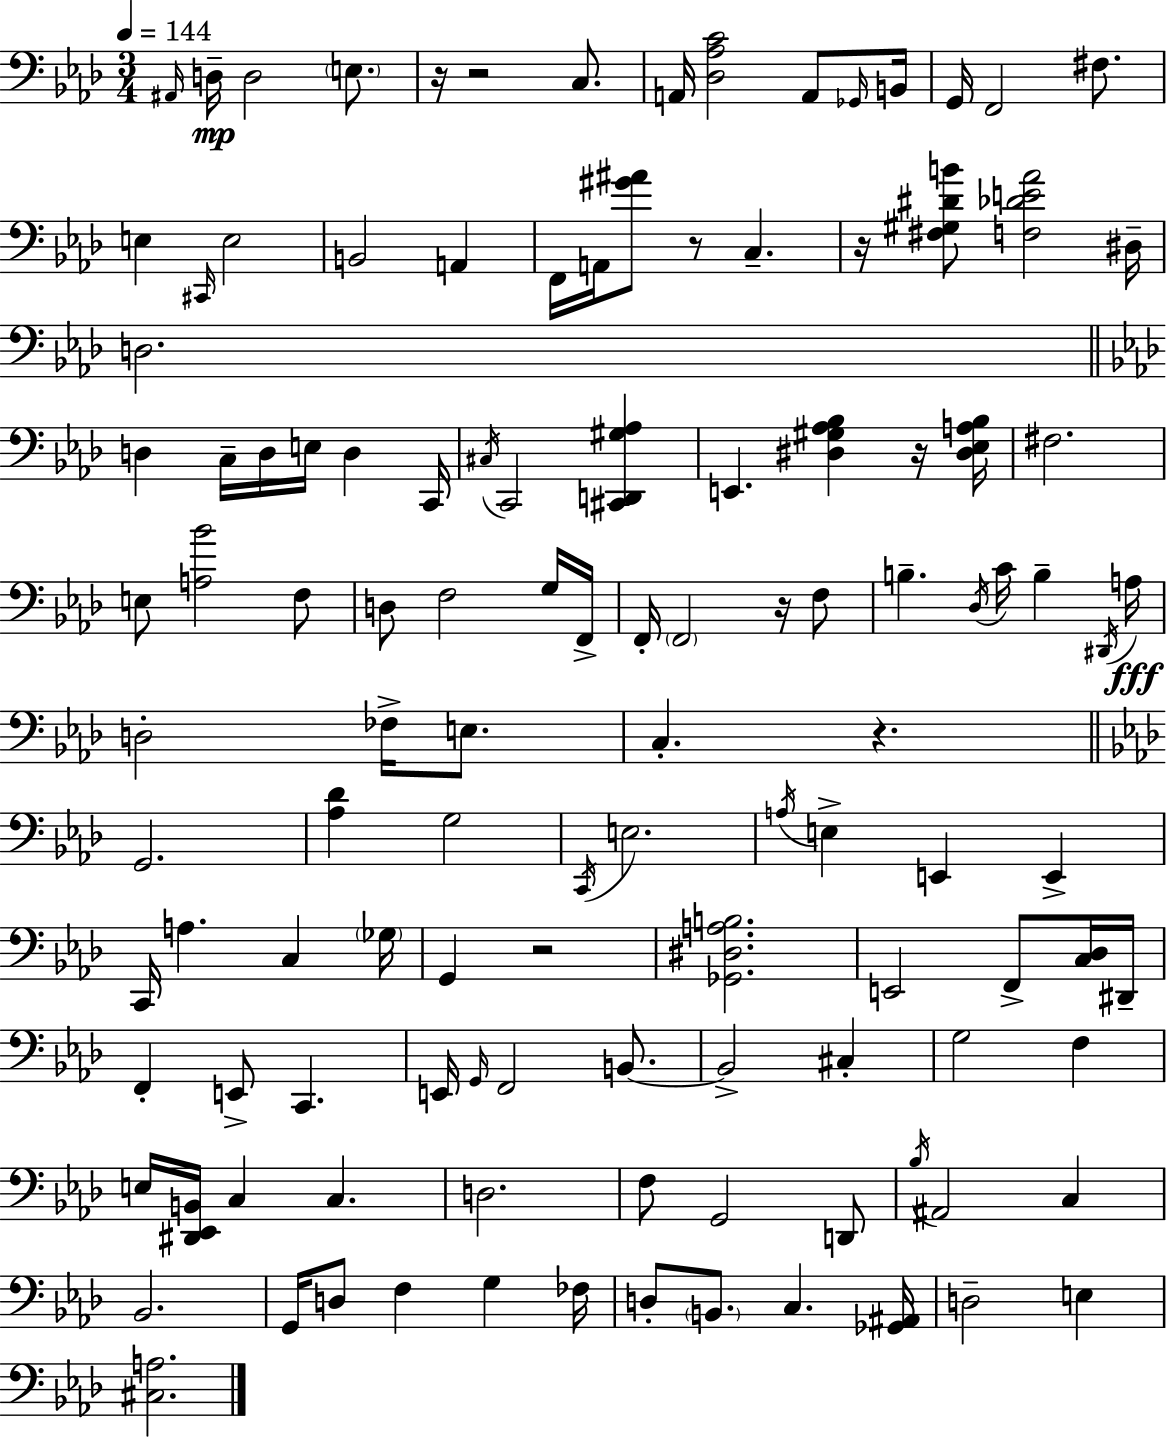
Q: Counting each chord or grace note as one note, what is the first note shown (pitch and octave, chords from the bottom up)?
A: A#2